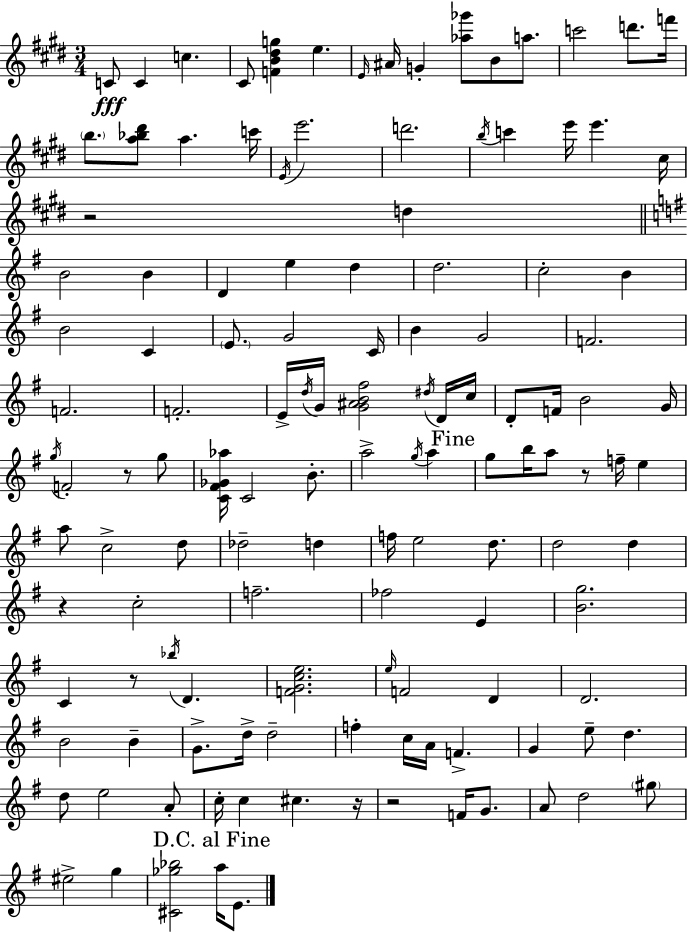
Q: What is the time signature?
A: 3/4